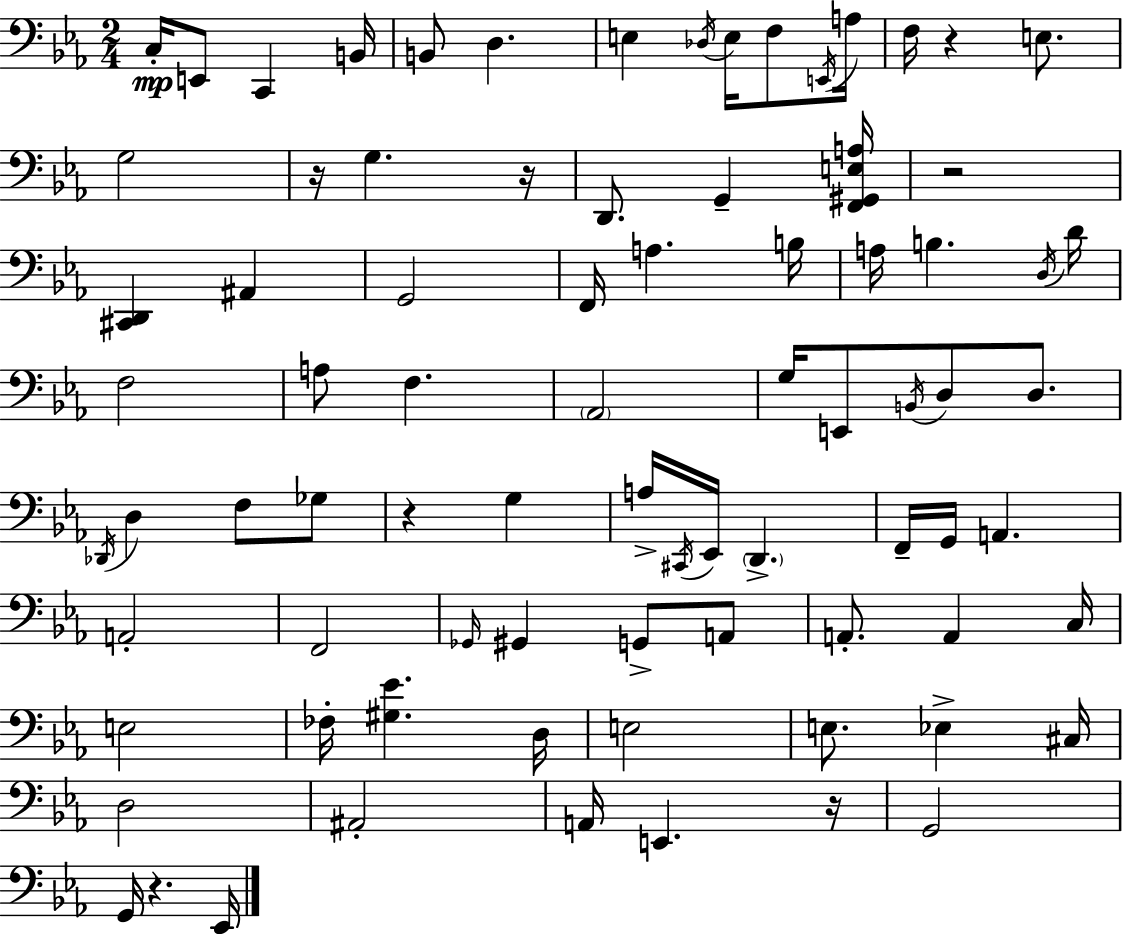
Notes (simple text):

C3/s E2/e C2/q B2/s B2/e D3/q. E3/q {Db3/s} E3/s F3/e {E2/s} A3/s F3/s R/q E3/e. G3/h R/s G3/q. R/s D2/e. G2/q [F2,G#2,E3,A3]/s R/h [C#2,D2]/q A#2/q G2/h F2/s A3/q. B3/s A3/s B3/q. {D3/s} D4/s F3/h A3/e F3/q. Ab2/h G3/s E2/e {B2/s} D3/e D3/e. {Db2/s} D3/q F3/e Gb3/e R/q G3/q A3/s {C#2/s} Eb2/s D2/q. F2/s G2/s A2/q. A2/h F2/h {Gb2/s} G#2/q G2/e A2/e A2/e. A2/q C3/s E3/h Fb3/s [G#3,Eb4]/q. D3/s E3/h E3/e. Eb3/q C#3/s D3/h A#2/h A2/s E2/q. R/s G2/h G2/s R/q. Eb2/s